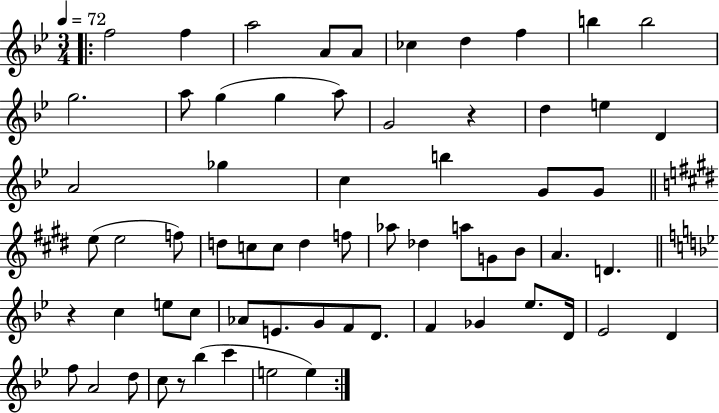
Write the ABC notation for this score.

X:1
T:
M:3/4
L:1/8
Q:1/4=72
K:Bb
|: f4 f2 | a4 A A | _c2 d2 f2 | =b2 =b4 |
g6 | a (g2 g2 a) | G4 z2 | d2 =e2 D2 |
A4 _g2 | c2 =b2 G G ||
K:E
(e e4 =f) | =d =c =c =d2 =f | _a _d2 =a =G B | A3 =D3 ||
K:Gm
z2 c2 =e c | _A =E3/2 G F D3/2 | F2 _G2 e3/2 D/2 | E4 D2 |
f A4 d | c z (b2 c'2 | =e4 =e2) :|